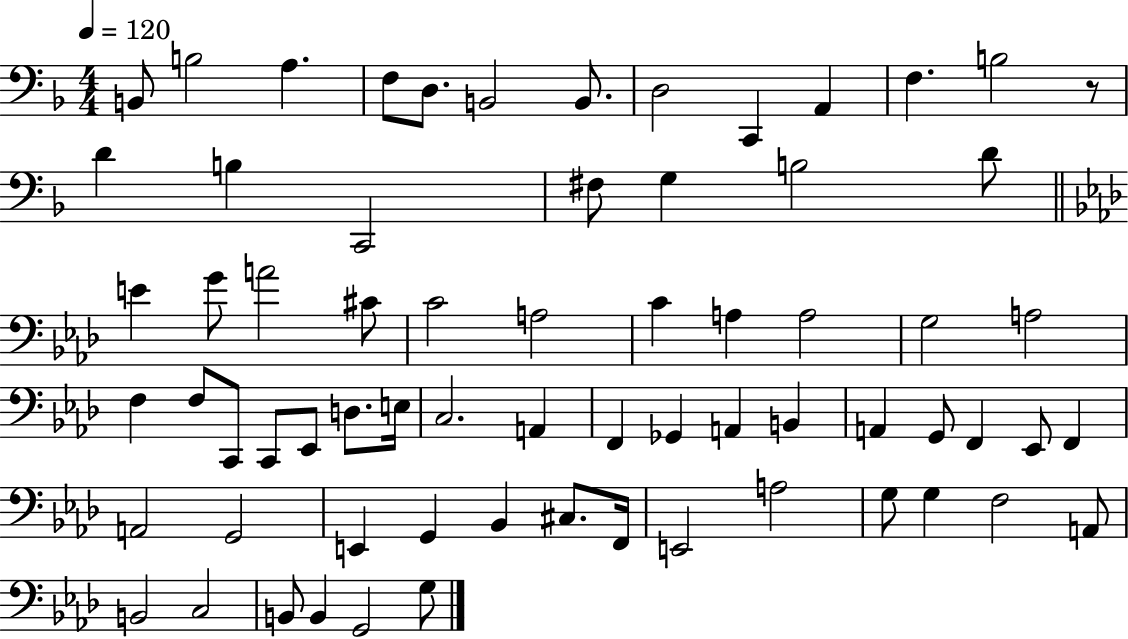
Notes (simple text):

B2/e B3/h A3/q. F3/e D3/e. B2/h B2/e. D3/h C2/q A2/q F3/q. B3/h R/e D4/q B3/q C2/h F#3/e G3/q B3/h D4/e E4/q G4/e A4/h C#4/e C4/h A3/h C4/q A3/q A3/h G3/h A3/h F3/q F3/e C2/e C2/e Eb2/e D3/e. E3/s C3/h. A2/q F2/q Gb2/q A2/q B2/q A2/q G2/e F2/q Eb2/e F2/q A2/h G2/h E2/q G2/q Bb2/q C#3/e. F2/s E2/h A3/h G3/e G3/q F3/h A2/e B2/h C3/h B2/e B2/q G2/h G3/e